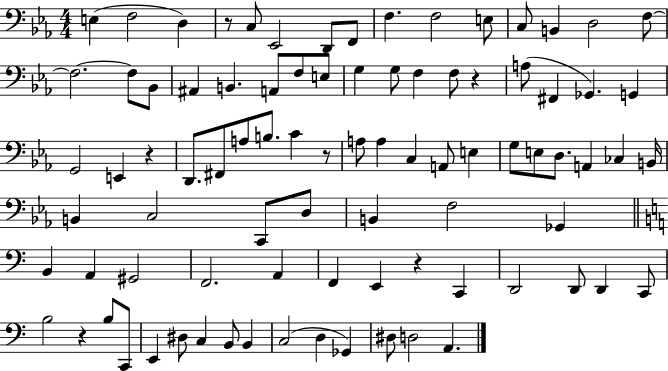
X:1
T:
M:4/4
L:1/8
K:Eb clef=bass
(=E,2 F,4 D,2) | z C, E,,4 D,, F,, | F,3 F,4 =E, | C, =B,,2 D,4 F,- |
F,6- F, B,, | ^A,,2 =B,,3 =A,, F, =E, | G,2 G, F,2 F, z2 | (=A, ^F,,2 _G,,3) =G,,2 |
G,,4 =E,,2 z2 | D,,3/2 ^F,, =A, =B,3/2 C2 z | =A, =A,2 C,2 =A,, =E,2 | G, =E, D,3/2 =A,,2 _C,2 =B,,/2 |
=B,,2 C,4 C,, D, | =B,,2 F,4 _G,,2 ||
K:Am clef=bass
B,,2 A,,2 ^G,,4 | F,,6 A,,2 | F,,2 E,,2 z2 C,,2 | D,,4 D,, D,,2 C,, |
B,4 z2 B, C,, | E,,2 ^D, C,2 B,, B,,2 | (C,4 D,2 _G,,2) | ^D, =D,4 A,,3 |]